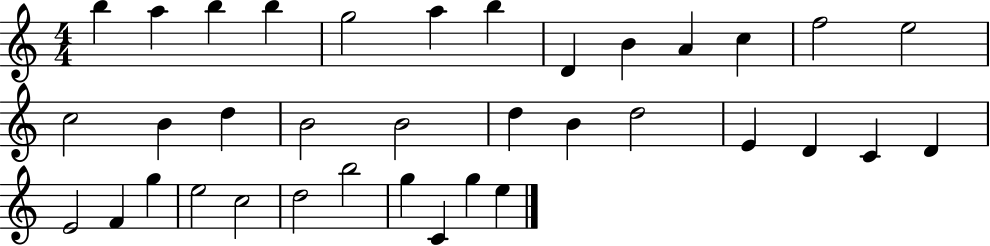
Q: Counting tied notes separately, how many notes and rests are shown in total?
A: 36